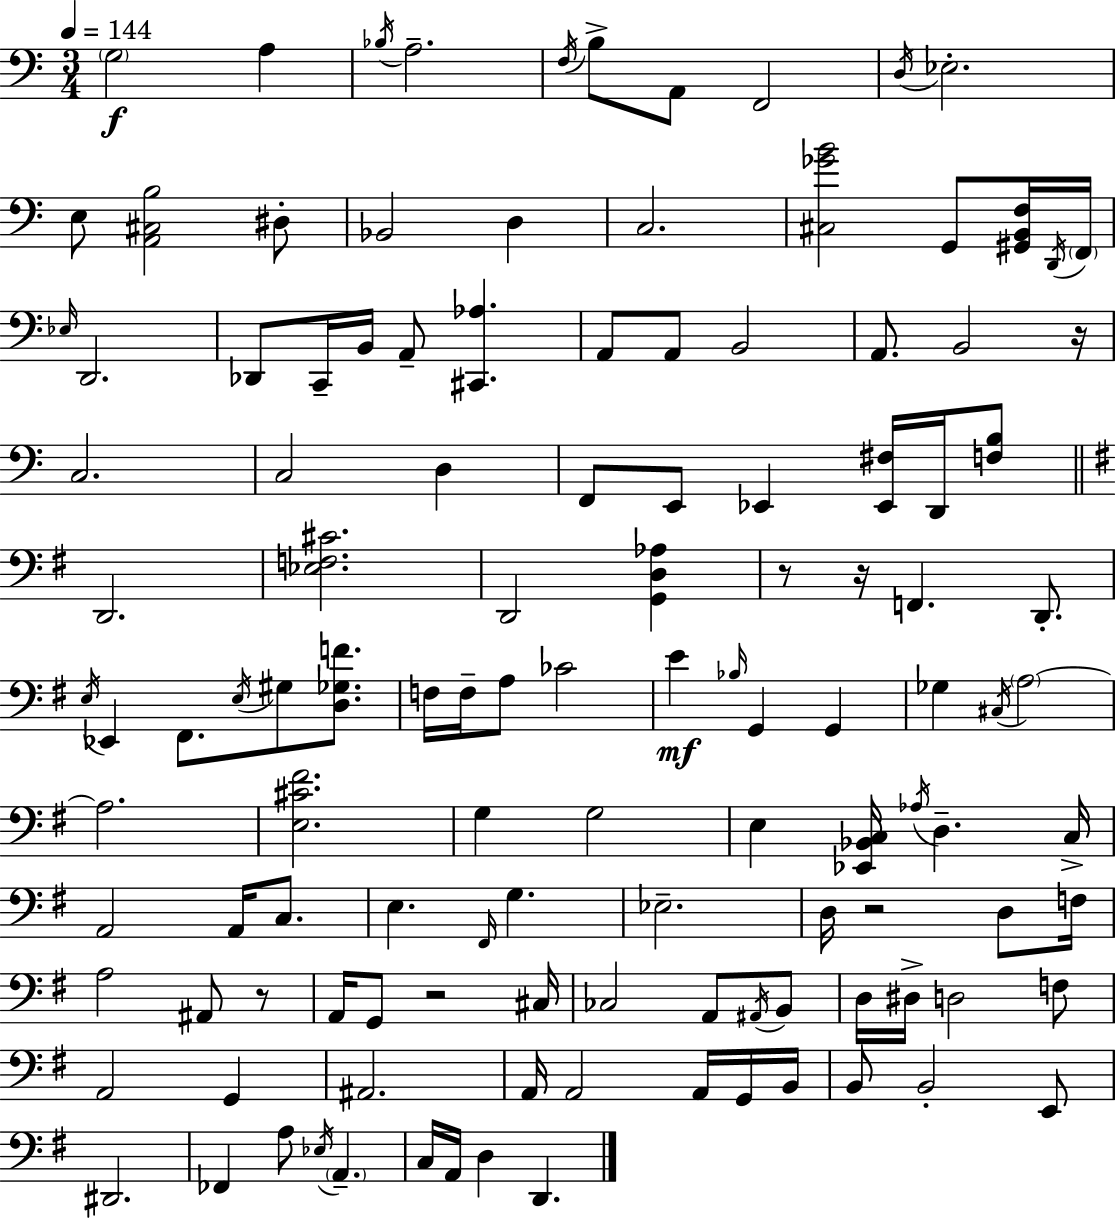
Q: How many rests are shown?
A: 6